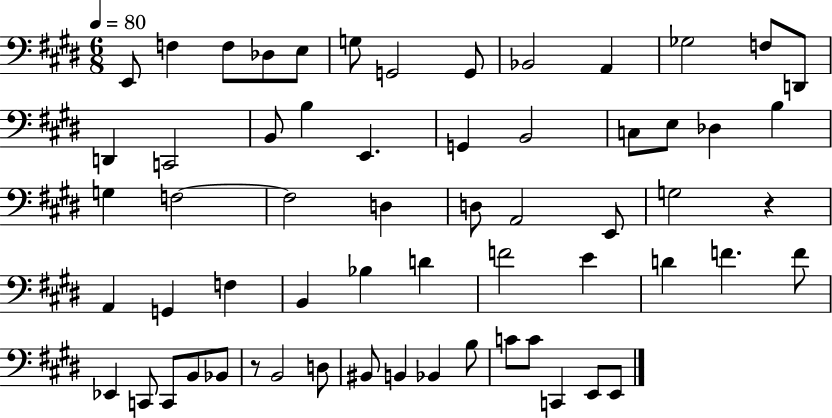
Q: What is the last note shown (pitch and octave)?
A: E2